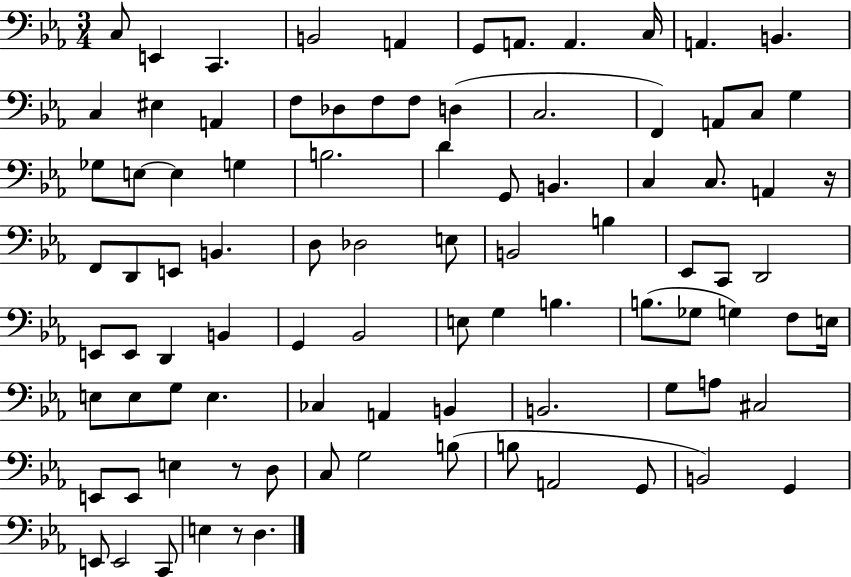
X:1
T:
M:3/4
L:1/8
K:Eb clef=bass
C, =E,,2 C,,3 | =B,,4 =A,,2 | G,, =A,,3/2 =A,,3 C,/2 | =A,,3 =B,,3 |
C,2 ^E,2 =A,,2 | F, _D, F, F, (=D,2 | C,6 | F,,2) =A,, C, G,2 |
_G, =E,- =E,2 =G,2 | =B,6 | D2 G,, =B,,3 | C,2 C,3/2 =A,,2 z/2 |
F,, D,, =E,, =B,,3 | D, _D,4 =E, | =B,,4 =B,2 | E,, C,, D,,4 |
=E,, =E,, D,,2 =B,,2 | G,,2 B,,4 | =E, G,2 =B,3 | (=B,3/2 _G, =G,2) F, =E,/2 |
=E, =E, G, =E,3 | _C,2 =A,,2 =B,,2 | =B,,6 | G, =A, ^C,4 |
=E,, =E,, =E,2 z D, | C, G,4 (=B, | =B, =A,,4 G,, | =B,,4) G,,2 |
=E,, =E,,4 C,, | =E,2 z D,3 |]